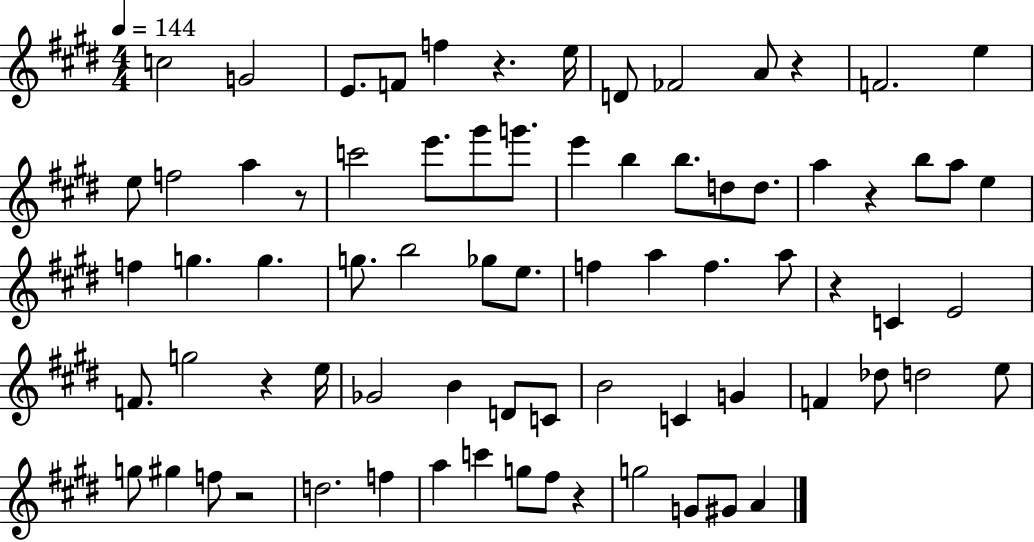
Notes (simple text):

C5/h G4/h E4/e. F4/e F5/q R/q. E5/s D4/e Fb4/h A4/e R/q F4/h. E5/q E5/e F5/h A5/q R/e C6/h E6/e. G#6/e G6/e. E6/q B5/q B5/e. D5/e D5/e. A5/q R/q B5/e A5/e E5/q F5/q G5/q. G5/q. G5/e. B5/h Gb5/e E5/e. F5/q A5/q F5/q. A5/e R/q C4/q E4/h F4/e. G5/h R/q E5/s Gb4/h B4/q D4/e C4/e B4/h C4/q G4/q F4/q Db5/e D5/h E5/e G5/e G#5/q F5/e R/h D5/h. F5/q A5/q C6/q G5/e F#5/e R/q G5/h G4/e G#4/e A4/q